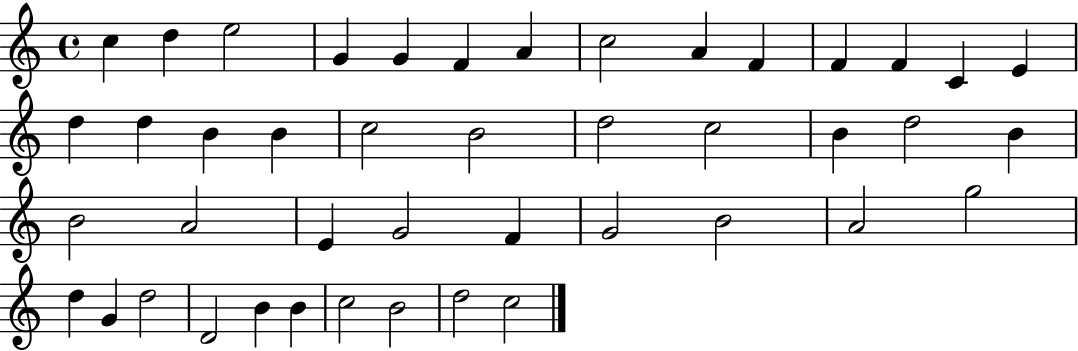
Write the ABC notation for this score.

X:1
T:
M:C
L:1/8
K:C
c2 d2 e4 | G2 G2 F2 A2 | c4 A2 F2 | F2 F2 C2 E2 |
d2 d2 B2 B2 | c4 B4 | d4 c4 | B2 d4 B2 |
B4 A4 | E2 G4 F2 | G4 B4 | A4 g4 |
d2 G2 d4 | D4 B2 B2 | c4 B4 | d4 c4 |]